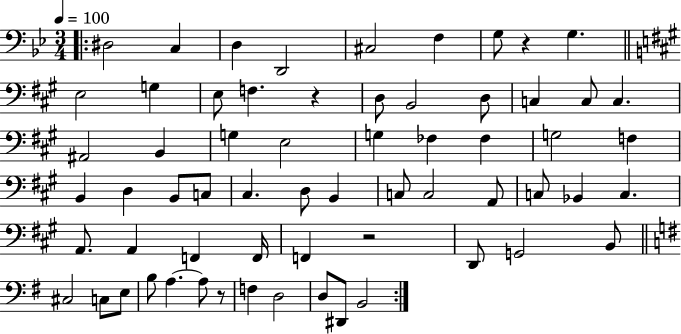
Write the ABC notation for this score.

X:1
T:
M:3/4
L:1/8
Q:1/4=100
K:Bb clef=bass
|: ^D,4 C,2 | D,2 D,,4 | ^C,4 F,2 | G, z2 G,3 ||
K:A clef=bass
E,4 =G,2 | E, =F,3 z2 | D, B,,4 D, | =C,2 =C, =C,3 |
^A,,4 B,,2 | =G,2 E,4 | =G,2 _F,2 _F,2 | =G,4 =F,2 |
B,,2 D,2 B,, =C, | C,3 D, B,,2 | =C, =C,4 A,, | =C, _B,,2 =C,3 |
A,,3/2 A,,2 =F,,2 =F,,/2 | =F,,2 z4 | D,, =G,,4 B,, ||
K:G clef=bass
^C,4 =C, E, | B, A,3- A, z | =F,2 D,4 | D, ^D,, B,,4 :|